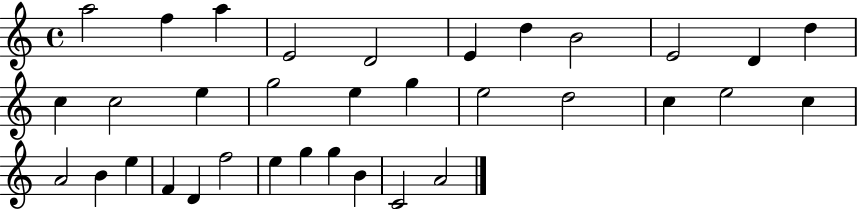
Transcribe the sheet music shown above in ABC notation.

X:1
T:
M:C
L:1/8
K:C
a4 f2 a2 | E4 D4 | E2 d2 B4 | E4 D2 d2 |
c2 c4 e2 | g4 e2 g2 | e4 d4 | c2 e4 c2 |
A4 B2 e2 | F2 D2 f4 | e2 g2 g2 B2 | C4 A4 |]